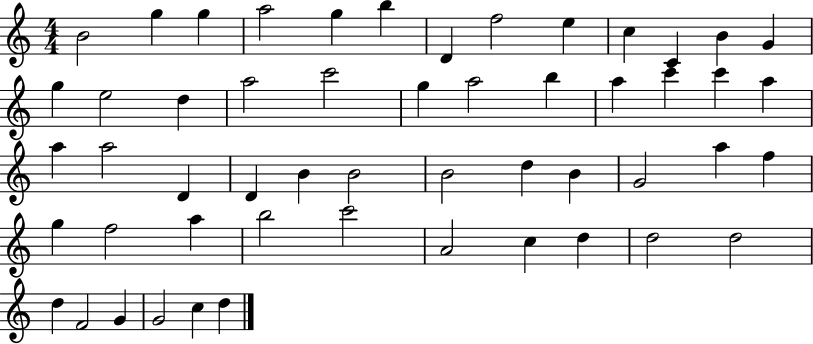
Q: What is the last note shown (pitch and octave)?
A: D5